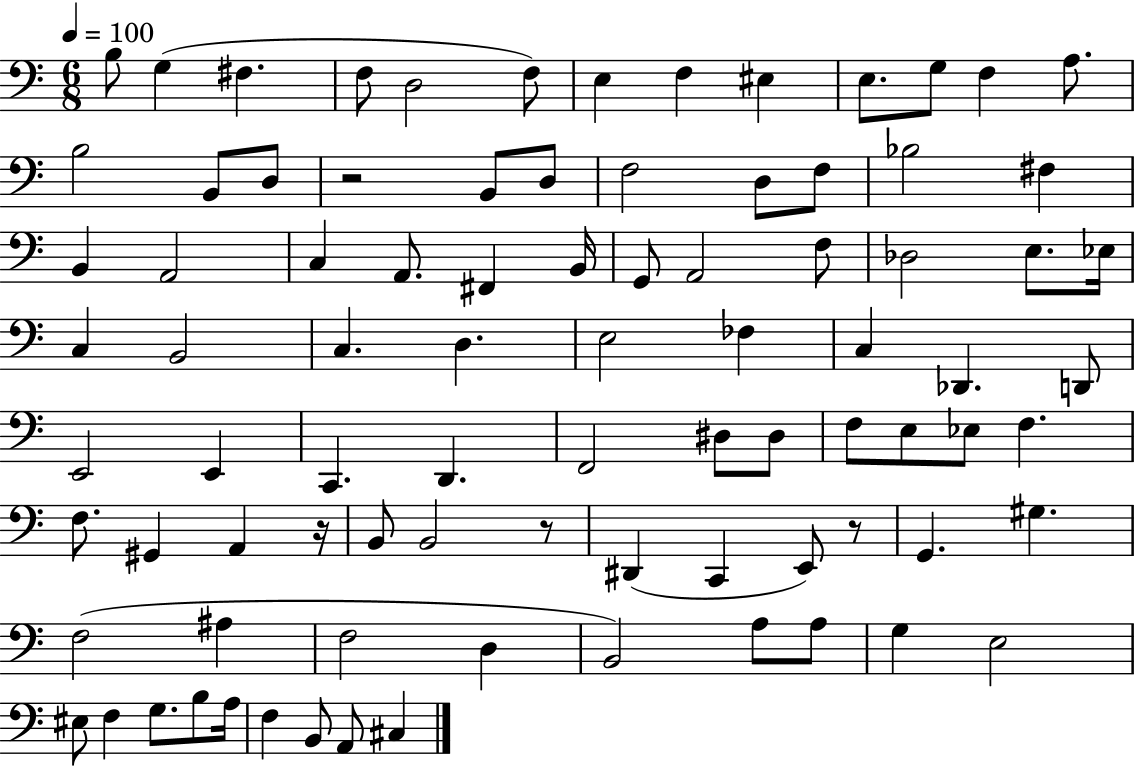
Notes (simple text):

B3/e G3/q F#3/q. F3/e D3/h F3/e E3/q F3/q E#3/q E3/e. G3/e F3/q A3/e. B3/h B2/e D3/e R/h B2/e D3/e F3/h D3/e F3/e Bb3/h F#3/q B2/q A2/h C3/q A2/e. F#2/q B2/s G2/e A2/h F3/e Db3/h E3/e. Eb3/s C3/q B2/h C3/q. D3/q. E3/h Fb3/q C3/q Db2/q. D2/e E2/h E2/q C2/q. D2/q. F2/h D#3/e D#3/e F3/e E3/e Eb3/e F3/q. F3/e. G#2/q A2/q R/s B2/e B2/h R/e D#2/q C2/q E2/e R/e G2/q. G#3/q. F3/h A#3/q F3/h D3/q B2/h A3/e A3/e G3/q E3/h E#3/e F3/q G3/e. B3/e A3/s F3/q B2/e A2/e C#3/q